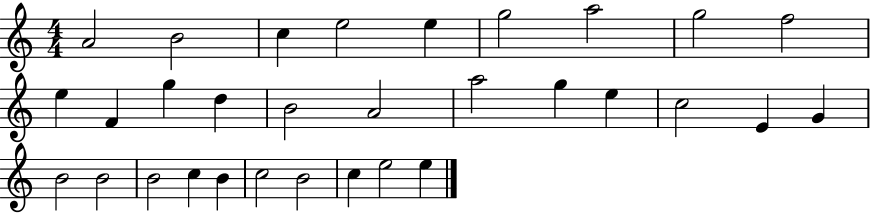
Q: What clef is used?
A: treble